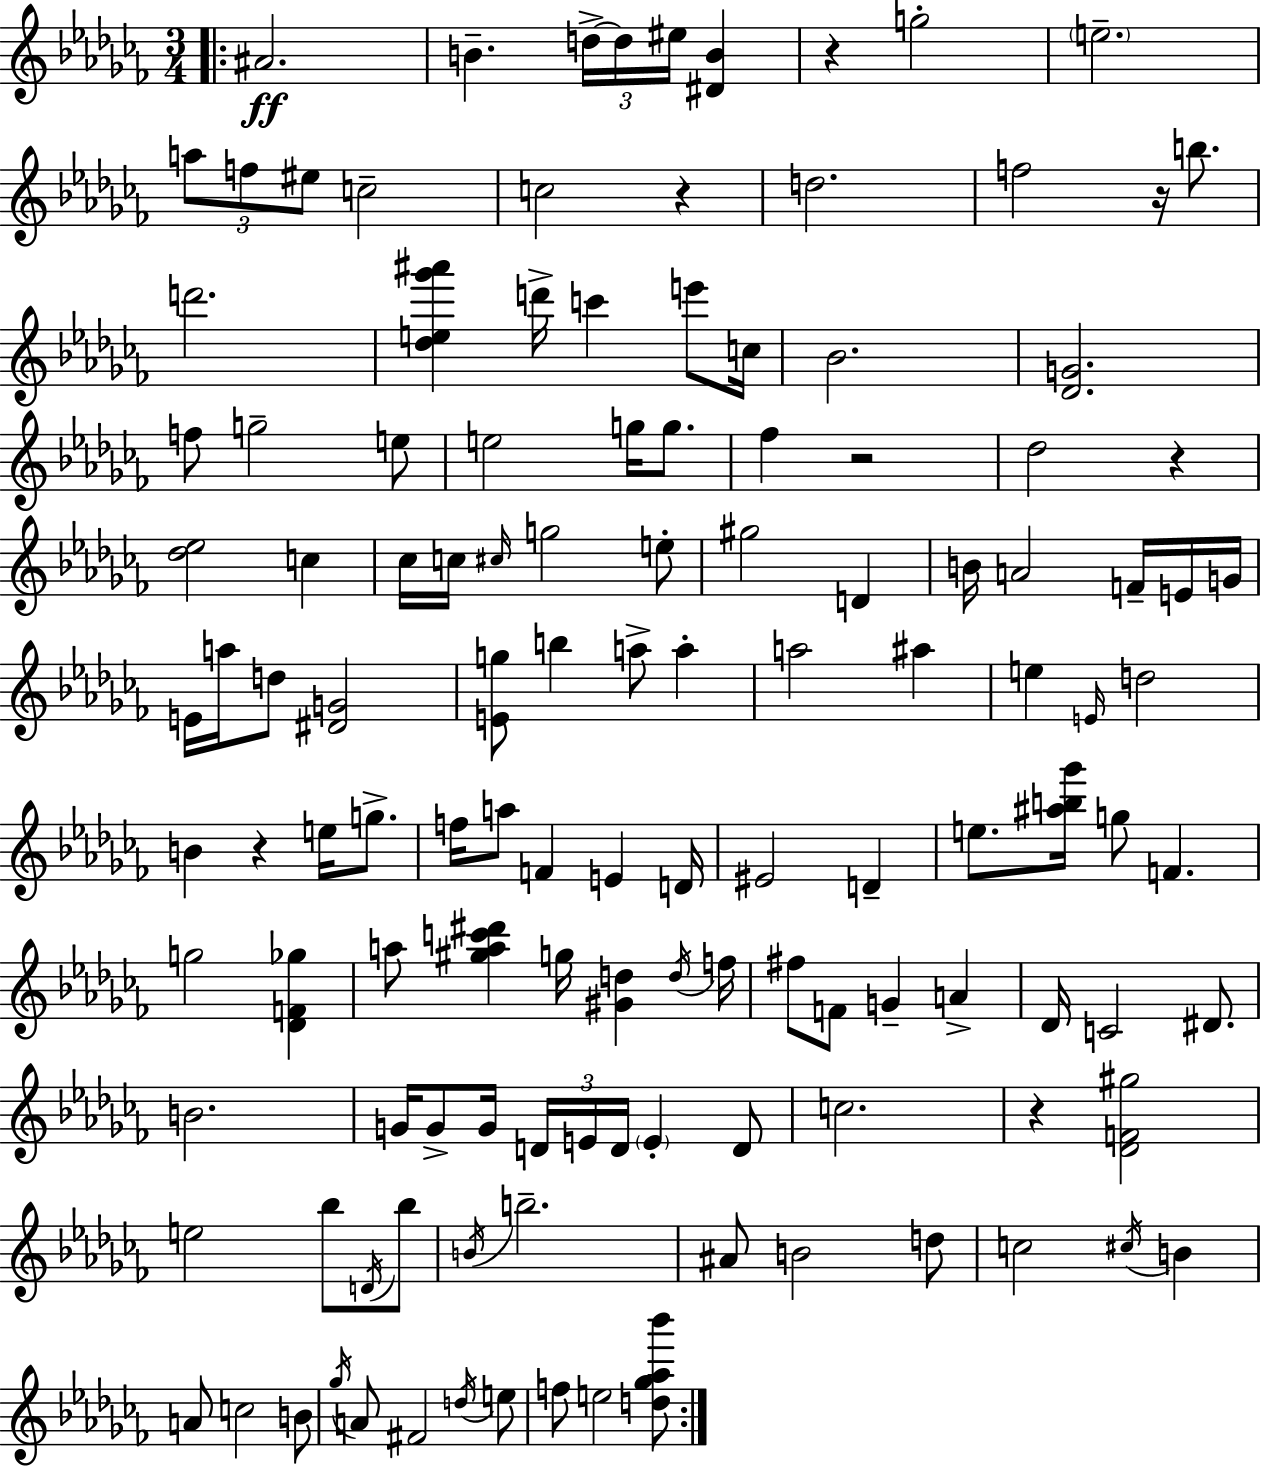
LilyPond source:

{
  \clef treble
  \numericTimeSignature
  \time 3/4
  \key aes \minor
  \repeat volta 2 { \bar ".|:" ais'2.\ff | b'4.-- \tuplet 3/2 { d''16->~ d''16 eis''16 } <dis' b'>4 | r4 g''2-. | \parenthesize e''2.-- | \break \tuplet 3/2 { a''8 f''8 eis''8 } c''2-- | c''2 r4 | d''2. | f''2 r16 b''8. | \break d'''2. | <des'' e'' ges''' ais'''>4 d'''16-> c'''4 e'''8 c''16 | bes'2. | <des' g'>2. | \break f''8 g''2-- e''8 | e''2 g''16 g''8. | fes''4 r2 | des''2 r4 | \break <des'' ees''>2 c''4 | ces''16 c''16 \grace { cis''16 } g''2 e''8-. | gis''2 d'4 | b'16 a'2 f'16-- e'16 g'16 | \break e'16 a''16 d''8 <dis' g'>2 | <e' g''>8 b''4 a''8-> a''4-. | a''2 ais''4 | e''4 \grace { e'16 } d''2 | \break b'4 r4 e''16 g''8.-> | f''16 a''8 f'4 e'4 d'16 | eis'2 d'4-- | e''8. <ais'' b'' ges'''>16 g''8 f'4. | \break g''2 <des' f' ges''>4 | a''8 <gis'' a'' c''' dis'''>4 g''16 <gis' d''>4 \acciaccatura { d''16 } f''16 | fis''8 f'8 g'4-- a'4-> | des'16 c'2 dis'8. | \break b'2. | g'16 g'8-> g'16 \tuplet 3/2 { d'16 e'16 d'16 } \parenthesize e'4-. d'8 | c''2. | r4 <des' f' gis''>2 | \break e''2 bes''8 \acciaccatura { d'16 } bes''8 | \acciaccatura { b'16 } b''2.-- | ais'8 b'2 d''8 | c''2 \acciaccatura { cis''16 } b'4 | \break a'8 c''2 b'8 | \acciaccatura { ges''16 } a'8 fis'2 \acciaccatura { d''16 } e''8 | f''8 e''2 <d'' ges'' aes'' bes'''>8 | }
}